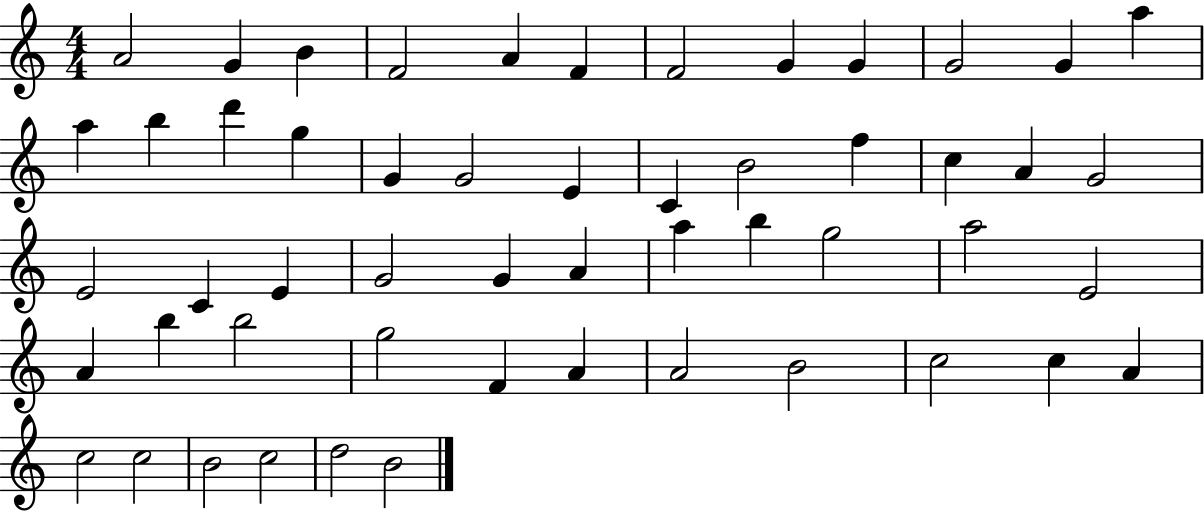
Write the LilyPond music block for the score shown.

{
  \clef treble
  \numericTimeSignature
  \time 4/4
  \key c \major
  a'2 g'4 b'4 | f'2 a'4 f'4 | f'2 g'4 g'4 | g'2 g'4 a''4 | \break a''4 b''4 d'''4 g''4 | g'4 g'2 e'4 | c'4 b'2 f''4 | c''4 a'4 g'2 | \break e'2 c'4 e'4 | g'2 g'4 a'4 | a''4 b''4 g''2 | a''2 e'2 | \break a'4 b''4 b''2 | g''2 f'4 a'4 | a'2 b'2 | c''2 c''4 a'4 | \break c''2 c''2 | b'2 c''2 | d''2 b'2 | \bar "|."
}